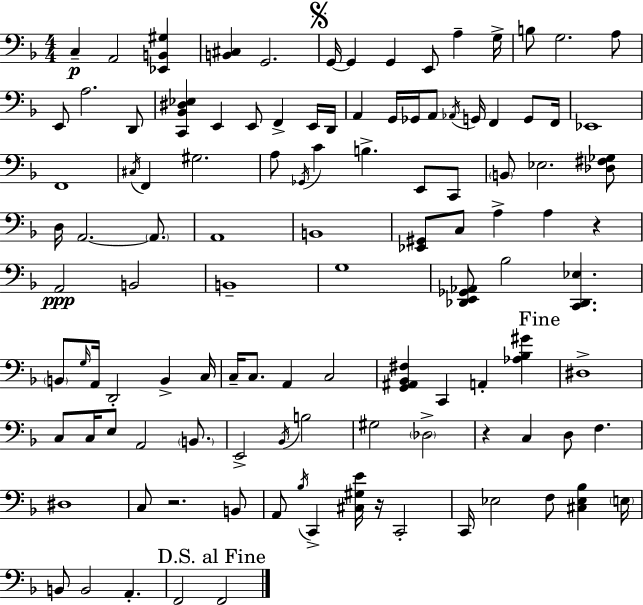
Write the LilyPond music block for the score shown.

{
  \clef bass
  \numericTimeSignature
  \time 4/4
  \key d \minor
  c4--\p a,2 <ees, b, gis>4 | <b, cis>4 g,2. | \mark \markup { \musicglyph "scripts.segno" } g,16~ g,4 g,4 e,8 a4-- g16-> | b8 g2. a8 | \break e,8 a2. d,8 | <c, bes, dis ees>4 e,4 e,8 f,4-> e,16 d,16 | a,4 g,16 ges,16 a,8 \acciaccatura { aes,16 } g,16 f,4 g,8 f,16 | ees,1 | \break f,1 | \acciaccatura { cis16 } f,4 gis2. | a8 \acciaccatura { ges,16 } c'4 b4.-> e,8 c,8 | \parenthesize b,8 ees2. <des fis ges>8 | \break d16 a,2.~ \parenthesize a,8. | a,1 | b,1 | <ees, gis,>8 c8 a4-> a4 r4 | \break a,2\ppp b,2 | b,1-- | g1 | <des, e, ges, aes,>8 bes2 <c, des, ees>4. | \break \parenthesize b,8 \grace { g16 } a,16 d,2-. b,4-> c16 | c16-- c8. a,4 c2 | <g, ais, bes, fis>4 c,4 a,4-. <aes bes gis'>4 | \once \override Score.RehearsalMark.break-visibility = #begin-of-line-invisible \once \override Score.RehearsalMark.self-alignment-X = #RIGHT \mark "Fine" dis1-> | \break c8 c16 e8 a,2 \parenthesize b,8. | e,2-> \acciaccatura { bes,16 } b2 | gis2 \parenthesize des2-> | r4 c4 d8 f4. | \break dis1 | c8 r2. b,8 | a,8 \acciaccatura { bes16 } c,4-> <cis gis e'>16 r16 c,2-. | c,16 ees2 f8 <cis ees bes>4 \parenthesize e16 | \break b,8 b,2 a,4.-. | f,2 f,2 | \once \override Score.RehearsalMark.break-visibility = #begin-of-line-invisible \once \override Score.RehearsalMark.self-alignment-X = #RIGHT \mark "D.S. al Fine" \bar "|."
}